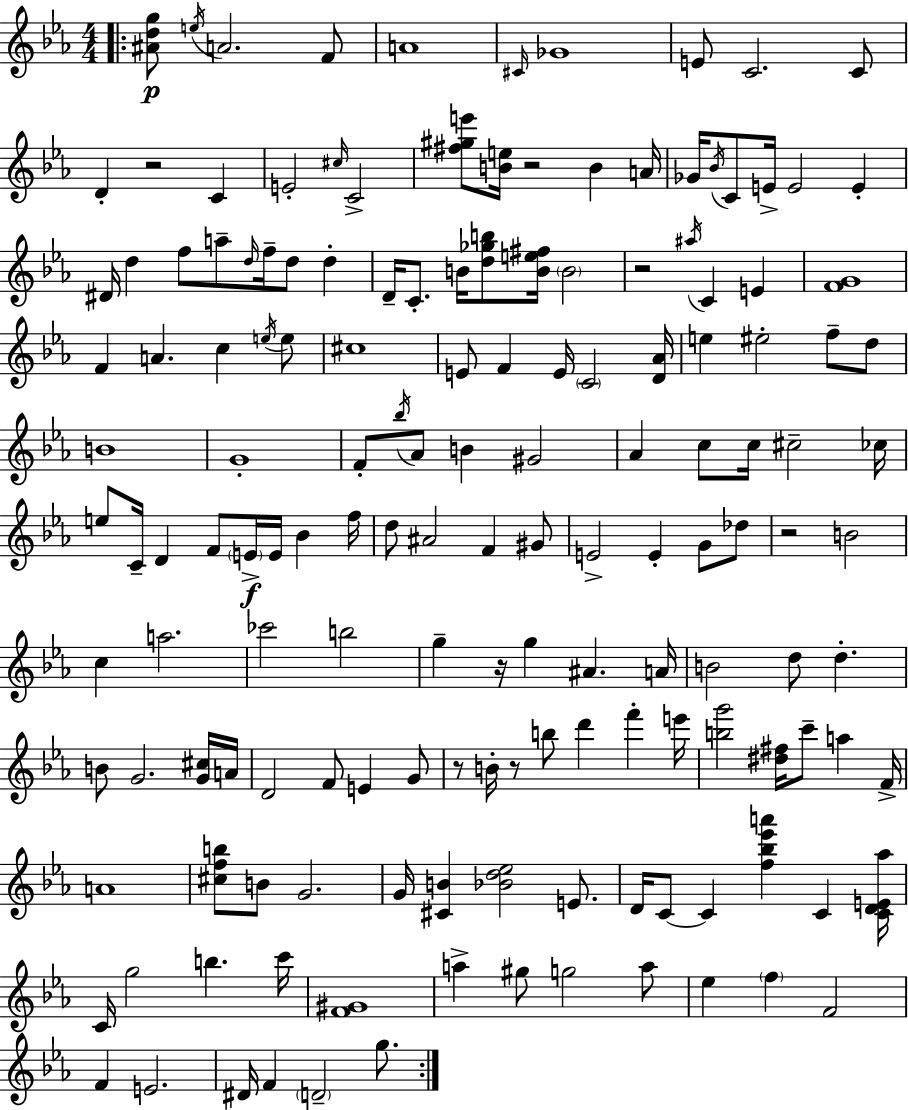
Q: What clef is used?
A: treble